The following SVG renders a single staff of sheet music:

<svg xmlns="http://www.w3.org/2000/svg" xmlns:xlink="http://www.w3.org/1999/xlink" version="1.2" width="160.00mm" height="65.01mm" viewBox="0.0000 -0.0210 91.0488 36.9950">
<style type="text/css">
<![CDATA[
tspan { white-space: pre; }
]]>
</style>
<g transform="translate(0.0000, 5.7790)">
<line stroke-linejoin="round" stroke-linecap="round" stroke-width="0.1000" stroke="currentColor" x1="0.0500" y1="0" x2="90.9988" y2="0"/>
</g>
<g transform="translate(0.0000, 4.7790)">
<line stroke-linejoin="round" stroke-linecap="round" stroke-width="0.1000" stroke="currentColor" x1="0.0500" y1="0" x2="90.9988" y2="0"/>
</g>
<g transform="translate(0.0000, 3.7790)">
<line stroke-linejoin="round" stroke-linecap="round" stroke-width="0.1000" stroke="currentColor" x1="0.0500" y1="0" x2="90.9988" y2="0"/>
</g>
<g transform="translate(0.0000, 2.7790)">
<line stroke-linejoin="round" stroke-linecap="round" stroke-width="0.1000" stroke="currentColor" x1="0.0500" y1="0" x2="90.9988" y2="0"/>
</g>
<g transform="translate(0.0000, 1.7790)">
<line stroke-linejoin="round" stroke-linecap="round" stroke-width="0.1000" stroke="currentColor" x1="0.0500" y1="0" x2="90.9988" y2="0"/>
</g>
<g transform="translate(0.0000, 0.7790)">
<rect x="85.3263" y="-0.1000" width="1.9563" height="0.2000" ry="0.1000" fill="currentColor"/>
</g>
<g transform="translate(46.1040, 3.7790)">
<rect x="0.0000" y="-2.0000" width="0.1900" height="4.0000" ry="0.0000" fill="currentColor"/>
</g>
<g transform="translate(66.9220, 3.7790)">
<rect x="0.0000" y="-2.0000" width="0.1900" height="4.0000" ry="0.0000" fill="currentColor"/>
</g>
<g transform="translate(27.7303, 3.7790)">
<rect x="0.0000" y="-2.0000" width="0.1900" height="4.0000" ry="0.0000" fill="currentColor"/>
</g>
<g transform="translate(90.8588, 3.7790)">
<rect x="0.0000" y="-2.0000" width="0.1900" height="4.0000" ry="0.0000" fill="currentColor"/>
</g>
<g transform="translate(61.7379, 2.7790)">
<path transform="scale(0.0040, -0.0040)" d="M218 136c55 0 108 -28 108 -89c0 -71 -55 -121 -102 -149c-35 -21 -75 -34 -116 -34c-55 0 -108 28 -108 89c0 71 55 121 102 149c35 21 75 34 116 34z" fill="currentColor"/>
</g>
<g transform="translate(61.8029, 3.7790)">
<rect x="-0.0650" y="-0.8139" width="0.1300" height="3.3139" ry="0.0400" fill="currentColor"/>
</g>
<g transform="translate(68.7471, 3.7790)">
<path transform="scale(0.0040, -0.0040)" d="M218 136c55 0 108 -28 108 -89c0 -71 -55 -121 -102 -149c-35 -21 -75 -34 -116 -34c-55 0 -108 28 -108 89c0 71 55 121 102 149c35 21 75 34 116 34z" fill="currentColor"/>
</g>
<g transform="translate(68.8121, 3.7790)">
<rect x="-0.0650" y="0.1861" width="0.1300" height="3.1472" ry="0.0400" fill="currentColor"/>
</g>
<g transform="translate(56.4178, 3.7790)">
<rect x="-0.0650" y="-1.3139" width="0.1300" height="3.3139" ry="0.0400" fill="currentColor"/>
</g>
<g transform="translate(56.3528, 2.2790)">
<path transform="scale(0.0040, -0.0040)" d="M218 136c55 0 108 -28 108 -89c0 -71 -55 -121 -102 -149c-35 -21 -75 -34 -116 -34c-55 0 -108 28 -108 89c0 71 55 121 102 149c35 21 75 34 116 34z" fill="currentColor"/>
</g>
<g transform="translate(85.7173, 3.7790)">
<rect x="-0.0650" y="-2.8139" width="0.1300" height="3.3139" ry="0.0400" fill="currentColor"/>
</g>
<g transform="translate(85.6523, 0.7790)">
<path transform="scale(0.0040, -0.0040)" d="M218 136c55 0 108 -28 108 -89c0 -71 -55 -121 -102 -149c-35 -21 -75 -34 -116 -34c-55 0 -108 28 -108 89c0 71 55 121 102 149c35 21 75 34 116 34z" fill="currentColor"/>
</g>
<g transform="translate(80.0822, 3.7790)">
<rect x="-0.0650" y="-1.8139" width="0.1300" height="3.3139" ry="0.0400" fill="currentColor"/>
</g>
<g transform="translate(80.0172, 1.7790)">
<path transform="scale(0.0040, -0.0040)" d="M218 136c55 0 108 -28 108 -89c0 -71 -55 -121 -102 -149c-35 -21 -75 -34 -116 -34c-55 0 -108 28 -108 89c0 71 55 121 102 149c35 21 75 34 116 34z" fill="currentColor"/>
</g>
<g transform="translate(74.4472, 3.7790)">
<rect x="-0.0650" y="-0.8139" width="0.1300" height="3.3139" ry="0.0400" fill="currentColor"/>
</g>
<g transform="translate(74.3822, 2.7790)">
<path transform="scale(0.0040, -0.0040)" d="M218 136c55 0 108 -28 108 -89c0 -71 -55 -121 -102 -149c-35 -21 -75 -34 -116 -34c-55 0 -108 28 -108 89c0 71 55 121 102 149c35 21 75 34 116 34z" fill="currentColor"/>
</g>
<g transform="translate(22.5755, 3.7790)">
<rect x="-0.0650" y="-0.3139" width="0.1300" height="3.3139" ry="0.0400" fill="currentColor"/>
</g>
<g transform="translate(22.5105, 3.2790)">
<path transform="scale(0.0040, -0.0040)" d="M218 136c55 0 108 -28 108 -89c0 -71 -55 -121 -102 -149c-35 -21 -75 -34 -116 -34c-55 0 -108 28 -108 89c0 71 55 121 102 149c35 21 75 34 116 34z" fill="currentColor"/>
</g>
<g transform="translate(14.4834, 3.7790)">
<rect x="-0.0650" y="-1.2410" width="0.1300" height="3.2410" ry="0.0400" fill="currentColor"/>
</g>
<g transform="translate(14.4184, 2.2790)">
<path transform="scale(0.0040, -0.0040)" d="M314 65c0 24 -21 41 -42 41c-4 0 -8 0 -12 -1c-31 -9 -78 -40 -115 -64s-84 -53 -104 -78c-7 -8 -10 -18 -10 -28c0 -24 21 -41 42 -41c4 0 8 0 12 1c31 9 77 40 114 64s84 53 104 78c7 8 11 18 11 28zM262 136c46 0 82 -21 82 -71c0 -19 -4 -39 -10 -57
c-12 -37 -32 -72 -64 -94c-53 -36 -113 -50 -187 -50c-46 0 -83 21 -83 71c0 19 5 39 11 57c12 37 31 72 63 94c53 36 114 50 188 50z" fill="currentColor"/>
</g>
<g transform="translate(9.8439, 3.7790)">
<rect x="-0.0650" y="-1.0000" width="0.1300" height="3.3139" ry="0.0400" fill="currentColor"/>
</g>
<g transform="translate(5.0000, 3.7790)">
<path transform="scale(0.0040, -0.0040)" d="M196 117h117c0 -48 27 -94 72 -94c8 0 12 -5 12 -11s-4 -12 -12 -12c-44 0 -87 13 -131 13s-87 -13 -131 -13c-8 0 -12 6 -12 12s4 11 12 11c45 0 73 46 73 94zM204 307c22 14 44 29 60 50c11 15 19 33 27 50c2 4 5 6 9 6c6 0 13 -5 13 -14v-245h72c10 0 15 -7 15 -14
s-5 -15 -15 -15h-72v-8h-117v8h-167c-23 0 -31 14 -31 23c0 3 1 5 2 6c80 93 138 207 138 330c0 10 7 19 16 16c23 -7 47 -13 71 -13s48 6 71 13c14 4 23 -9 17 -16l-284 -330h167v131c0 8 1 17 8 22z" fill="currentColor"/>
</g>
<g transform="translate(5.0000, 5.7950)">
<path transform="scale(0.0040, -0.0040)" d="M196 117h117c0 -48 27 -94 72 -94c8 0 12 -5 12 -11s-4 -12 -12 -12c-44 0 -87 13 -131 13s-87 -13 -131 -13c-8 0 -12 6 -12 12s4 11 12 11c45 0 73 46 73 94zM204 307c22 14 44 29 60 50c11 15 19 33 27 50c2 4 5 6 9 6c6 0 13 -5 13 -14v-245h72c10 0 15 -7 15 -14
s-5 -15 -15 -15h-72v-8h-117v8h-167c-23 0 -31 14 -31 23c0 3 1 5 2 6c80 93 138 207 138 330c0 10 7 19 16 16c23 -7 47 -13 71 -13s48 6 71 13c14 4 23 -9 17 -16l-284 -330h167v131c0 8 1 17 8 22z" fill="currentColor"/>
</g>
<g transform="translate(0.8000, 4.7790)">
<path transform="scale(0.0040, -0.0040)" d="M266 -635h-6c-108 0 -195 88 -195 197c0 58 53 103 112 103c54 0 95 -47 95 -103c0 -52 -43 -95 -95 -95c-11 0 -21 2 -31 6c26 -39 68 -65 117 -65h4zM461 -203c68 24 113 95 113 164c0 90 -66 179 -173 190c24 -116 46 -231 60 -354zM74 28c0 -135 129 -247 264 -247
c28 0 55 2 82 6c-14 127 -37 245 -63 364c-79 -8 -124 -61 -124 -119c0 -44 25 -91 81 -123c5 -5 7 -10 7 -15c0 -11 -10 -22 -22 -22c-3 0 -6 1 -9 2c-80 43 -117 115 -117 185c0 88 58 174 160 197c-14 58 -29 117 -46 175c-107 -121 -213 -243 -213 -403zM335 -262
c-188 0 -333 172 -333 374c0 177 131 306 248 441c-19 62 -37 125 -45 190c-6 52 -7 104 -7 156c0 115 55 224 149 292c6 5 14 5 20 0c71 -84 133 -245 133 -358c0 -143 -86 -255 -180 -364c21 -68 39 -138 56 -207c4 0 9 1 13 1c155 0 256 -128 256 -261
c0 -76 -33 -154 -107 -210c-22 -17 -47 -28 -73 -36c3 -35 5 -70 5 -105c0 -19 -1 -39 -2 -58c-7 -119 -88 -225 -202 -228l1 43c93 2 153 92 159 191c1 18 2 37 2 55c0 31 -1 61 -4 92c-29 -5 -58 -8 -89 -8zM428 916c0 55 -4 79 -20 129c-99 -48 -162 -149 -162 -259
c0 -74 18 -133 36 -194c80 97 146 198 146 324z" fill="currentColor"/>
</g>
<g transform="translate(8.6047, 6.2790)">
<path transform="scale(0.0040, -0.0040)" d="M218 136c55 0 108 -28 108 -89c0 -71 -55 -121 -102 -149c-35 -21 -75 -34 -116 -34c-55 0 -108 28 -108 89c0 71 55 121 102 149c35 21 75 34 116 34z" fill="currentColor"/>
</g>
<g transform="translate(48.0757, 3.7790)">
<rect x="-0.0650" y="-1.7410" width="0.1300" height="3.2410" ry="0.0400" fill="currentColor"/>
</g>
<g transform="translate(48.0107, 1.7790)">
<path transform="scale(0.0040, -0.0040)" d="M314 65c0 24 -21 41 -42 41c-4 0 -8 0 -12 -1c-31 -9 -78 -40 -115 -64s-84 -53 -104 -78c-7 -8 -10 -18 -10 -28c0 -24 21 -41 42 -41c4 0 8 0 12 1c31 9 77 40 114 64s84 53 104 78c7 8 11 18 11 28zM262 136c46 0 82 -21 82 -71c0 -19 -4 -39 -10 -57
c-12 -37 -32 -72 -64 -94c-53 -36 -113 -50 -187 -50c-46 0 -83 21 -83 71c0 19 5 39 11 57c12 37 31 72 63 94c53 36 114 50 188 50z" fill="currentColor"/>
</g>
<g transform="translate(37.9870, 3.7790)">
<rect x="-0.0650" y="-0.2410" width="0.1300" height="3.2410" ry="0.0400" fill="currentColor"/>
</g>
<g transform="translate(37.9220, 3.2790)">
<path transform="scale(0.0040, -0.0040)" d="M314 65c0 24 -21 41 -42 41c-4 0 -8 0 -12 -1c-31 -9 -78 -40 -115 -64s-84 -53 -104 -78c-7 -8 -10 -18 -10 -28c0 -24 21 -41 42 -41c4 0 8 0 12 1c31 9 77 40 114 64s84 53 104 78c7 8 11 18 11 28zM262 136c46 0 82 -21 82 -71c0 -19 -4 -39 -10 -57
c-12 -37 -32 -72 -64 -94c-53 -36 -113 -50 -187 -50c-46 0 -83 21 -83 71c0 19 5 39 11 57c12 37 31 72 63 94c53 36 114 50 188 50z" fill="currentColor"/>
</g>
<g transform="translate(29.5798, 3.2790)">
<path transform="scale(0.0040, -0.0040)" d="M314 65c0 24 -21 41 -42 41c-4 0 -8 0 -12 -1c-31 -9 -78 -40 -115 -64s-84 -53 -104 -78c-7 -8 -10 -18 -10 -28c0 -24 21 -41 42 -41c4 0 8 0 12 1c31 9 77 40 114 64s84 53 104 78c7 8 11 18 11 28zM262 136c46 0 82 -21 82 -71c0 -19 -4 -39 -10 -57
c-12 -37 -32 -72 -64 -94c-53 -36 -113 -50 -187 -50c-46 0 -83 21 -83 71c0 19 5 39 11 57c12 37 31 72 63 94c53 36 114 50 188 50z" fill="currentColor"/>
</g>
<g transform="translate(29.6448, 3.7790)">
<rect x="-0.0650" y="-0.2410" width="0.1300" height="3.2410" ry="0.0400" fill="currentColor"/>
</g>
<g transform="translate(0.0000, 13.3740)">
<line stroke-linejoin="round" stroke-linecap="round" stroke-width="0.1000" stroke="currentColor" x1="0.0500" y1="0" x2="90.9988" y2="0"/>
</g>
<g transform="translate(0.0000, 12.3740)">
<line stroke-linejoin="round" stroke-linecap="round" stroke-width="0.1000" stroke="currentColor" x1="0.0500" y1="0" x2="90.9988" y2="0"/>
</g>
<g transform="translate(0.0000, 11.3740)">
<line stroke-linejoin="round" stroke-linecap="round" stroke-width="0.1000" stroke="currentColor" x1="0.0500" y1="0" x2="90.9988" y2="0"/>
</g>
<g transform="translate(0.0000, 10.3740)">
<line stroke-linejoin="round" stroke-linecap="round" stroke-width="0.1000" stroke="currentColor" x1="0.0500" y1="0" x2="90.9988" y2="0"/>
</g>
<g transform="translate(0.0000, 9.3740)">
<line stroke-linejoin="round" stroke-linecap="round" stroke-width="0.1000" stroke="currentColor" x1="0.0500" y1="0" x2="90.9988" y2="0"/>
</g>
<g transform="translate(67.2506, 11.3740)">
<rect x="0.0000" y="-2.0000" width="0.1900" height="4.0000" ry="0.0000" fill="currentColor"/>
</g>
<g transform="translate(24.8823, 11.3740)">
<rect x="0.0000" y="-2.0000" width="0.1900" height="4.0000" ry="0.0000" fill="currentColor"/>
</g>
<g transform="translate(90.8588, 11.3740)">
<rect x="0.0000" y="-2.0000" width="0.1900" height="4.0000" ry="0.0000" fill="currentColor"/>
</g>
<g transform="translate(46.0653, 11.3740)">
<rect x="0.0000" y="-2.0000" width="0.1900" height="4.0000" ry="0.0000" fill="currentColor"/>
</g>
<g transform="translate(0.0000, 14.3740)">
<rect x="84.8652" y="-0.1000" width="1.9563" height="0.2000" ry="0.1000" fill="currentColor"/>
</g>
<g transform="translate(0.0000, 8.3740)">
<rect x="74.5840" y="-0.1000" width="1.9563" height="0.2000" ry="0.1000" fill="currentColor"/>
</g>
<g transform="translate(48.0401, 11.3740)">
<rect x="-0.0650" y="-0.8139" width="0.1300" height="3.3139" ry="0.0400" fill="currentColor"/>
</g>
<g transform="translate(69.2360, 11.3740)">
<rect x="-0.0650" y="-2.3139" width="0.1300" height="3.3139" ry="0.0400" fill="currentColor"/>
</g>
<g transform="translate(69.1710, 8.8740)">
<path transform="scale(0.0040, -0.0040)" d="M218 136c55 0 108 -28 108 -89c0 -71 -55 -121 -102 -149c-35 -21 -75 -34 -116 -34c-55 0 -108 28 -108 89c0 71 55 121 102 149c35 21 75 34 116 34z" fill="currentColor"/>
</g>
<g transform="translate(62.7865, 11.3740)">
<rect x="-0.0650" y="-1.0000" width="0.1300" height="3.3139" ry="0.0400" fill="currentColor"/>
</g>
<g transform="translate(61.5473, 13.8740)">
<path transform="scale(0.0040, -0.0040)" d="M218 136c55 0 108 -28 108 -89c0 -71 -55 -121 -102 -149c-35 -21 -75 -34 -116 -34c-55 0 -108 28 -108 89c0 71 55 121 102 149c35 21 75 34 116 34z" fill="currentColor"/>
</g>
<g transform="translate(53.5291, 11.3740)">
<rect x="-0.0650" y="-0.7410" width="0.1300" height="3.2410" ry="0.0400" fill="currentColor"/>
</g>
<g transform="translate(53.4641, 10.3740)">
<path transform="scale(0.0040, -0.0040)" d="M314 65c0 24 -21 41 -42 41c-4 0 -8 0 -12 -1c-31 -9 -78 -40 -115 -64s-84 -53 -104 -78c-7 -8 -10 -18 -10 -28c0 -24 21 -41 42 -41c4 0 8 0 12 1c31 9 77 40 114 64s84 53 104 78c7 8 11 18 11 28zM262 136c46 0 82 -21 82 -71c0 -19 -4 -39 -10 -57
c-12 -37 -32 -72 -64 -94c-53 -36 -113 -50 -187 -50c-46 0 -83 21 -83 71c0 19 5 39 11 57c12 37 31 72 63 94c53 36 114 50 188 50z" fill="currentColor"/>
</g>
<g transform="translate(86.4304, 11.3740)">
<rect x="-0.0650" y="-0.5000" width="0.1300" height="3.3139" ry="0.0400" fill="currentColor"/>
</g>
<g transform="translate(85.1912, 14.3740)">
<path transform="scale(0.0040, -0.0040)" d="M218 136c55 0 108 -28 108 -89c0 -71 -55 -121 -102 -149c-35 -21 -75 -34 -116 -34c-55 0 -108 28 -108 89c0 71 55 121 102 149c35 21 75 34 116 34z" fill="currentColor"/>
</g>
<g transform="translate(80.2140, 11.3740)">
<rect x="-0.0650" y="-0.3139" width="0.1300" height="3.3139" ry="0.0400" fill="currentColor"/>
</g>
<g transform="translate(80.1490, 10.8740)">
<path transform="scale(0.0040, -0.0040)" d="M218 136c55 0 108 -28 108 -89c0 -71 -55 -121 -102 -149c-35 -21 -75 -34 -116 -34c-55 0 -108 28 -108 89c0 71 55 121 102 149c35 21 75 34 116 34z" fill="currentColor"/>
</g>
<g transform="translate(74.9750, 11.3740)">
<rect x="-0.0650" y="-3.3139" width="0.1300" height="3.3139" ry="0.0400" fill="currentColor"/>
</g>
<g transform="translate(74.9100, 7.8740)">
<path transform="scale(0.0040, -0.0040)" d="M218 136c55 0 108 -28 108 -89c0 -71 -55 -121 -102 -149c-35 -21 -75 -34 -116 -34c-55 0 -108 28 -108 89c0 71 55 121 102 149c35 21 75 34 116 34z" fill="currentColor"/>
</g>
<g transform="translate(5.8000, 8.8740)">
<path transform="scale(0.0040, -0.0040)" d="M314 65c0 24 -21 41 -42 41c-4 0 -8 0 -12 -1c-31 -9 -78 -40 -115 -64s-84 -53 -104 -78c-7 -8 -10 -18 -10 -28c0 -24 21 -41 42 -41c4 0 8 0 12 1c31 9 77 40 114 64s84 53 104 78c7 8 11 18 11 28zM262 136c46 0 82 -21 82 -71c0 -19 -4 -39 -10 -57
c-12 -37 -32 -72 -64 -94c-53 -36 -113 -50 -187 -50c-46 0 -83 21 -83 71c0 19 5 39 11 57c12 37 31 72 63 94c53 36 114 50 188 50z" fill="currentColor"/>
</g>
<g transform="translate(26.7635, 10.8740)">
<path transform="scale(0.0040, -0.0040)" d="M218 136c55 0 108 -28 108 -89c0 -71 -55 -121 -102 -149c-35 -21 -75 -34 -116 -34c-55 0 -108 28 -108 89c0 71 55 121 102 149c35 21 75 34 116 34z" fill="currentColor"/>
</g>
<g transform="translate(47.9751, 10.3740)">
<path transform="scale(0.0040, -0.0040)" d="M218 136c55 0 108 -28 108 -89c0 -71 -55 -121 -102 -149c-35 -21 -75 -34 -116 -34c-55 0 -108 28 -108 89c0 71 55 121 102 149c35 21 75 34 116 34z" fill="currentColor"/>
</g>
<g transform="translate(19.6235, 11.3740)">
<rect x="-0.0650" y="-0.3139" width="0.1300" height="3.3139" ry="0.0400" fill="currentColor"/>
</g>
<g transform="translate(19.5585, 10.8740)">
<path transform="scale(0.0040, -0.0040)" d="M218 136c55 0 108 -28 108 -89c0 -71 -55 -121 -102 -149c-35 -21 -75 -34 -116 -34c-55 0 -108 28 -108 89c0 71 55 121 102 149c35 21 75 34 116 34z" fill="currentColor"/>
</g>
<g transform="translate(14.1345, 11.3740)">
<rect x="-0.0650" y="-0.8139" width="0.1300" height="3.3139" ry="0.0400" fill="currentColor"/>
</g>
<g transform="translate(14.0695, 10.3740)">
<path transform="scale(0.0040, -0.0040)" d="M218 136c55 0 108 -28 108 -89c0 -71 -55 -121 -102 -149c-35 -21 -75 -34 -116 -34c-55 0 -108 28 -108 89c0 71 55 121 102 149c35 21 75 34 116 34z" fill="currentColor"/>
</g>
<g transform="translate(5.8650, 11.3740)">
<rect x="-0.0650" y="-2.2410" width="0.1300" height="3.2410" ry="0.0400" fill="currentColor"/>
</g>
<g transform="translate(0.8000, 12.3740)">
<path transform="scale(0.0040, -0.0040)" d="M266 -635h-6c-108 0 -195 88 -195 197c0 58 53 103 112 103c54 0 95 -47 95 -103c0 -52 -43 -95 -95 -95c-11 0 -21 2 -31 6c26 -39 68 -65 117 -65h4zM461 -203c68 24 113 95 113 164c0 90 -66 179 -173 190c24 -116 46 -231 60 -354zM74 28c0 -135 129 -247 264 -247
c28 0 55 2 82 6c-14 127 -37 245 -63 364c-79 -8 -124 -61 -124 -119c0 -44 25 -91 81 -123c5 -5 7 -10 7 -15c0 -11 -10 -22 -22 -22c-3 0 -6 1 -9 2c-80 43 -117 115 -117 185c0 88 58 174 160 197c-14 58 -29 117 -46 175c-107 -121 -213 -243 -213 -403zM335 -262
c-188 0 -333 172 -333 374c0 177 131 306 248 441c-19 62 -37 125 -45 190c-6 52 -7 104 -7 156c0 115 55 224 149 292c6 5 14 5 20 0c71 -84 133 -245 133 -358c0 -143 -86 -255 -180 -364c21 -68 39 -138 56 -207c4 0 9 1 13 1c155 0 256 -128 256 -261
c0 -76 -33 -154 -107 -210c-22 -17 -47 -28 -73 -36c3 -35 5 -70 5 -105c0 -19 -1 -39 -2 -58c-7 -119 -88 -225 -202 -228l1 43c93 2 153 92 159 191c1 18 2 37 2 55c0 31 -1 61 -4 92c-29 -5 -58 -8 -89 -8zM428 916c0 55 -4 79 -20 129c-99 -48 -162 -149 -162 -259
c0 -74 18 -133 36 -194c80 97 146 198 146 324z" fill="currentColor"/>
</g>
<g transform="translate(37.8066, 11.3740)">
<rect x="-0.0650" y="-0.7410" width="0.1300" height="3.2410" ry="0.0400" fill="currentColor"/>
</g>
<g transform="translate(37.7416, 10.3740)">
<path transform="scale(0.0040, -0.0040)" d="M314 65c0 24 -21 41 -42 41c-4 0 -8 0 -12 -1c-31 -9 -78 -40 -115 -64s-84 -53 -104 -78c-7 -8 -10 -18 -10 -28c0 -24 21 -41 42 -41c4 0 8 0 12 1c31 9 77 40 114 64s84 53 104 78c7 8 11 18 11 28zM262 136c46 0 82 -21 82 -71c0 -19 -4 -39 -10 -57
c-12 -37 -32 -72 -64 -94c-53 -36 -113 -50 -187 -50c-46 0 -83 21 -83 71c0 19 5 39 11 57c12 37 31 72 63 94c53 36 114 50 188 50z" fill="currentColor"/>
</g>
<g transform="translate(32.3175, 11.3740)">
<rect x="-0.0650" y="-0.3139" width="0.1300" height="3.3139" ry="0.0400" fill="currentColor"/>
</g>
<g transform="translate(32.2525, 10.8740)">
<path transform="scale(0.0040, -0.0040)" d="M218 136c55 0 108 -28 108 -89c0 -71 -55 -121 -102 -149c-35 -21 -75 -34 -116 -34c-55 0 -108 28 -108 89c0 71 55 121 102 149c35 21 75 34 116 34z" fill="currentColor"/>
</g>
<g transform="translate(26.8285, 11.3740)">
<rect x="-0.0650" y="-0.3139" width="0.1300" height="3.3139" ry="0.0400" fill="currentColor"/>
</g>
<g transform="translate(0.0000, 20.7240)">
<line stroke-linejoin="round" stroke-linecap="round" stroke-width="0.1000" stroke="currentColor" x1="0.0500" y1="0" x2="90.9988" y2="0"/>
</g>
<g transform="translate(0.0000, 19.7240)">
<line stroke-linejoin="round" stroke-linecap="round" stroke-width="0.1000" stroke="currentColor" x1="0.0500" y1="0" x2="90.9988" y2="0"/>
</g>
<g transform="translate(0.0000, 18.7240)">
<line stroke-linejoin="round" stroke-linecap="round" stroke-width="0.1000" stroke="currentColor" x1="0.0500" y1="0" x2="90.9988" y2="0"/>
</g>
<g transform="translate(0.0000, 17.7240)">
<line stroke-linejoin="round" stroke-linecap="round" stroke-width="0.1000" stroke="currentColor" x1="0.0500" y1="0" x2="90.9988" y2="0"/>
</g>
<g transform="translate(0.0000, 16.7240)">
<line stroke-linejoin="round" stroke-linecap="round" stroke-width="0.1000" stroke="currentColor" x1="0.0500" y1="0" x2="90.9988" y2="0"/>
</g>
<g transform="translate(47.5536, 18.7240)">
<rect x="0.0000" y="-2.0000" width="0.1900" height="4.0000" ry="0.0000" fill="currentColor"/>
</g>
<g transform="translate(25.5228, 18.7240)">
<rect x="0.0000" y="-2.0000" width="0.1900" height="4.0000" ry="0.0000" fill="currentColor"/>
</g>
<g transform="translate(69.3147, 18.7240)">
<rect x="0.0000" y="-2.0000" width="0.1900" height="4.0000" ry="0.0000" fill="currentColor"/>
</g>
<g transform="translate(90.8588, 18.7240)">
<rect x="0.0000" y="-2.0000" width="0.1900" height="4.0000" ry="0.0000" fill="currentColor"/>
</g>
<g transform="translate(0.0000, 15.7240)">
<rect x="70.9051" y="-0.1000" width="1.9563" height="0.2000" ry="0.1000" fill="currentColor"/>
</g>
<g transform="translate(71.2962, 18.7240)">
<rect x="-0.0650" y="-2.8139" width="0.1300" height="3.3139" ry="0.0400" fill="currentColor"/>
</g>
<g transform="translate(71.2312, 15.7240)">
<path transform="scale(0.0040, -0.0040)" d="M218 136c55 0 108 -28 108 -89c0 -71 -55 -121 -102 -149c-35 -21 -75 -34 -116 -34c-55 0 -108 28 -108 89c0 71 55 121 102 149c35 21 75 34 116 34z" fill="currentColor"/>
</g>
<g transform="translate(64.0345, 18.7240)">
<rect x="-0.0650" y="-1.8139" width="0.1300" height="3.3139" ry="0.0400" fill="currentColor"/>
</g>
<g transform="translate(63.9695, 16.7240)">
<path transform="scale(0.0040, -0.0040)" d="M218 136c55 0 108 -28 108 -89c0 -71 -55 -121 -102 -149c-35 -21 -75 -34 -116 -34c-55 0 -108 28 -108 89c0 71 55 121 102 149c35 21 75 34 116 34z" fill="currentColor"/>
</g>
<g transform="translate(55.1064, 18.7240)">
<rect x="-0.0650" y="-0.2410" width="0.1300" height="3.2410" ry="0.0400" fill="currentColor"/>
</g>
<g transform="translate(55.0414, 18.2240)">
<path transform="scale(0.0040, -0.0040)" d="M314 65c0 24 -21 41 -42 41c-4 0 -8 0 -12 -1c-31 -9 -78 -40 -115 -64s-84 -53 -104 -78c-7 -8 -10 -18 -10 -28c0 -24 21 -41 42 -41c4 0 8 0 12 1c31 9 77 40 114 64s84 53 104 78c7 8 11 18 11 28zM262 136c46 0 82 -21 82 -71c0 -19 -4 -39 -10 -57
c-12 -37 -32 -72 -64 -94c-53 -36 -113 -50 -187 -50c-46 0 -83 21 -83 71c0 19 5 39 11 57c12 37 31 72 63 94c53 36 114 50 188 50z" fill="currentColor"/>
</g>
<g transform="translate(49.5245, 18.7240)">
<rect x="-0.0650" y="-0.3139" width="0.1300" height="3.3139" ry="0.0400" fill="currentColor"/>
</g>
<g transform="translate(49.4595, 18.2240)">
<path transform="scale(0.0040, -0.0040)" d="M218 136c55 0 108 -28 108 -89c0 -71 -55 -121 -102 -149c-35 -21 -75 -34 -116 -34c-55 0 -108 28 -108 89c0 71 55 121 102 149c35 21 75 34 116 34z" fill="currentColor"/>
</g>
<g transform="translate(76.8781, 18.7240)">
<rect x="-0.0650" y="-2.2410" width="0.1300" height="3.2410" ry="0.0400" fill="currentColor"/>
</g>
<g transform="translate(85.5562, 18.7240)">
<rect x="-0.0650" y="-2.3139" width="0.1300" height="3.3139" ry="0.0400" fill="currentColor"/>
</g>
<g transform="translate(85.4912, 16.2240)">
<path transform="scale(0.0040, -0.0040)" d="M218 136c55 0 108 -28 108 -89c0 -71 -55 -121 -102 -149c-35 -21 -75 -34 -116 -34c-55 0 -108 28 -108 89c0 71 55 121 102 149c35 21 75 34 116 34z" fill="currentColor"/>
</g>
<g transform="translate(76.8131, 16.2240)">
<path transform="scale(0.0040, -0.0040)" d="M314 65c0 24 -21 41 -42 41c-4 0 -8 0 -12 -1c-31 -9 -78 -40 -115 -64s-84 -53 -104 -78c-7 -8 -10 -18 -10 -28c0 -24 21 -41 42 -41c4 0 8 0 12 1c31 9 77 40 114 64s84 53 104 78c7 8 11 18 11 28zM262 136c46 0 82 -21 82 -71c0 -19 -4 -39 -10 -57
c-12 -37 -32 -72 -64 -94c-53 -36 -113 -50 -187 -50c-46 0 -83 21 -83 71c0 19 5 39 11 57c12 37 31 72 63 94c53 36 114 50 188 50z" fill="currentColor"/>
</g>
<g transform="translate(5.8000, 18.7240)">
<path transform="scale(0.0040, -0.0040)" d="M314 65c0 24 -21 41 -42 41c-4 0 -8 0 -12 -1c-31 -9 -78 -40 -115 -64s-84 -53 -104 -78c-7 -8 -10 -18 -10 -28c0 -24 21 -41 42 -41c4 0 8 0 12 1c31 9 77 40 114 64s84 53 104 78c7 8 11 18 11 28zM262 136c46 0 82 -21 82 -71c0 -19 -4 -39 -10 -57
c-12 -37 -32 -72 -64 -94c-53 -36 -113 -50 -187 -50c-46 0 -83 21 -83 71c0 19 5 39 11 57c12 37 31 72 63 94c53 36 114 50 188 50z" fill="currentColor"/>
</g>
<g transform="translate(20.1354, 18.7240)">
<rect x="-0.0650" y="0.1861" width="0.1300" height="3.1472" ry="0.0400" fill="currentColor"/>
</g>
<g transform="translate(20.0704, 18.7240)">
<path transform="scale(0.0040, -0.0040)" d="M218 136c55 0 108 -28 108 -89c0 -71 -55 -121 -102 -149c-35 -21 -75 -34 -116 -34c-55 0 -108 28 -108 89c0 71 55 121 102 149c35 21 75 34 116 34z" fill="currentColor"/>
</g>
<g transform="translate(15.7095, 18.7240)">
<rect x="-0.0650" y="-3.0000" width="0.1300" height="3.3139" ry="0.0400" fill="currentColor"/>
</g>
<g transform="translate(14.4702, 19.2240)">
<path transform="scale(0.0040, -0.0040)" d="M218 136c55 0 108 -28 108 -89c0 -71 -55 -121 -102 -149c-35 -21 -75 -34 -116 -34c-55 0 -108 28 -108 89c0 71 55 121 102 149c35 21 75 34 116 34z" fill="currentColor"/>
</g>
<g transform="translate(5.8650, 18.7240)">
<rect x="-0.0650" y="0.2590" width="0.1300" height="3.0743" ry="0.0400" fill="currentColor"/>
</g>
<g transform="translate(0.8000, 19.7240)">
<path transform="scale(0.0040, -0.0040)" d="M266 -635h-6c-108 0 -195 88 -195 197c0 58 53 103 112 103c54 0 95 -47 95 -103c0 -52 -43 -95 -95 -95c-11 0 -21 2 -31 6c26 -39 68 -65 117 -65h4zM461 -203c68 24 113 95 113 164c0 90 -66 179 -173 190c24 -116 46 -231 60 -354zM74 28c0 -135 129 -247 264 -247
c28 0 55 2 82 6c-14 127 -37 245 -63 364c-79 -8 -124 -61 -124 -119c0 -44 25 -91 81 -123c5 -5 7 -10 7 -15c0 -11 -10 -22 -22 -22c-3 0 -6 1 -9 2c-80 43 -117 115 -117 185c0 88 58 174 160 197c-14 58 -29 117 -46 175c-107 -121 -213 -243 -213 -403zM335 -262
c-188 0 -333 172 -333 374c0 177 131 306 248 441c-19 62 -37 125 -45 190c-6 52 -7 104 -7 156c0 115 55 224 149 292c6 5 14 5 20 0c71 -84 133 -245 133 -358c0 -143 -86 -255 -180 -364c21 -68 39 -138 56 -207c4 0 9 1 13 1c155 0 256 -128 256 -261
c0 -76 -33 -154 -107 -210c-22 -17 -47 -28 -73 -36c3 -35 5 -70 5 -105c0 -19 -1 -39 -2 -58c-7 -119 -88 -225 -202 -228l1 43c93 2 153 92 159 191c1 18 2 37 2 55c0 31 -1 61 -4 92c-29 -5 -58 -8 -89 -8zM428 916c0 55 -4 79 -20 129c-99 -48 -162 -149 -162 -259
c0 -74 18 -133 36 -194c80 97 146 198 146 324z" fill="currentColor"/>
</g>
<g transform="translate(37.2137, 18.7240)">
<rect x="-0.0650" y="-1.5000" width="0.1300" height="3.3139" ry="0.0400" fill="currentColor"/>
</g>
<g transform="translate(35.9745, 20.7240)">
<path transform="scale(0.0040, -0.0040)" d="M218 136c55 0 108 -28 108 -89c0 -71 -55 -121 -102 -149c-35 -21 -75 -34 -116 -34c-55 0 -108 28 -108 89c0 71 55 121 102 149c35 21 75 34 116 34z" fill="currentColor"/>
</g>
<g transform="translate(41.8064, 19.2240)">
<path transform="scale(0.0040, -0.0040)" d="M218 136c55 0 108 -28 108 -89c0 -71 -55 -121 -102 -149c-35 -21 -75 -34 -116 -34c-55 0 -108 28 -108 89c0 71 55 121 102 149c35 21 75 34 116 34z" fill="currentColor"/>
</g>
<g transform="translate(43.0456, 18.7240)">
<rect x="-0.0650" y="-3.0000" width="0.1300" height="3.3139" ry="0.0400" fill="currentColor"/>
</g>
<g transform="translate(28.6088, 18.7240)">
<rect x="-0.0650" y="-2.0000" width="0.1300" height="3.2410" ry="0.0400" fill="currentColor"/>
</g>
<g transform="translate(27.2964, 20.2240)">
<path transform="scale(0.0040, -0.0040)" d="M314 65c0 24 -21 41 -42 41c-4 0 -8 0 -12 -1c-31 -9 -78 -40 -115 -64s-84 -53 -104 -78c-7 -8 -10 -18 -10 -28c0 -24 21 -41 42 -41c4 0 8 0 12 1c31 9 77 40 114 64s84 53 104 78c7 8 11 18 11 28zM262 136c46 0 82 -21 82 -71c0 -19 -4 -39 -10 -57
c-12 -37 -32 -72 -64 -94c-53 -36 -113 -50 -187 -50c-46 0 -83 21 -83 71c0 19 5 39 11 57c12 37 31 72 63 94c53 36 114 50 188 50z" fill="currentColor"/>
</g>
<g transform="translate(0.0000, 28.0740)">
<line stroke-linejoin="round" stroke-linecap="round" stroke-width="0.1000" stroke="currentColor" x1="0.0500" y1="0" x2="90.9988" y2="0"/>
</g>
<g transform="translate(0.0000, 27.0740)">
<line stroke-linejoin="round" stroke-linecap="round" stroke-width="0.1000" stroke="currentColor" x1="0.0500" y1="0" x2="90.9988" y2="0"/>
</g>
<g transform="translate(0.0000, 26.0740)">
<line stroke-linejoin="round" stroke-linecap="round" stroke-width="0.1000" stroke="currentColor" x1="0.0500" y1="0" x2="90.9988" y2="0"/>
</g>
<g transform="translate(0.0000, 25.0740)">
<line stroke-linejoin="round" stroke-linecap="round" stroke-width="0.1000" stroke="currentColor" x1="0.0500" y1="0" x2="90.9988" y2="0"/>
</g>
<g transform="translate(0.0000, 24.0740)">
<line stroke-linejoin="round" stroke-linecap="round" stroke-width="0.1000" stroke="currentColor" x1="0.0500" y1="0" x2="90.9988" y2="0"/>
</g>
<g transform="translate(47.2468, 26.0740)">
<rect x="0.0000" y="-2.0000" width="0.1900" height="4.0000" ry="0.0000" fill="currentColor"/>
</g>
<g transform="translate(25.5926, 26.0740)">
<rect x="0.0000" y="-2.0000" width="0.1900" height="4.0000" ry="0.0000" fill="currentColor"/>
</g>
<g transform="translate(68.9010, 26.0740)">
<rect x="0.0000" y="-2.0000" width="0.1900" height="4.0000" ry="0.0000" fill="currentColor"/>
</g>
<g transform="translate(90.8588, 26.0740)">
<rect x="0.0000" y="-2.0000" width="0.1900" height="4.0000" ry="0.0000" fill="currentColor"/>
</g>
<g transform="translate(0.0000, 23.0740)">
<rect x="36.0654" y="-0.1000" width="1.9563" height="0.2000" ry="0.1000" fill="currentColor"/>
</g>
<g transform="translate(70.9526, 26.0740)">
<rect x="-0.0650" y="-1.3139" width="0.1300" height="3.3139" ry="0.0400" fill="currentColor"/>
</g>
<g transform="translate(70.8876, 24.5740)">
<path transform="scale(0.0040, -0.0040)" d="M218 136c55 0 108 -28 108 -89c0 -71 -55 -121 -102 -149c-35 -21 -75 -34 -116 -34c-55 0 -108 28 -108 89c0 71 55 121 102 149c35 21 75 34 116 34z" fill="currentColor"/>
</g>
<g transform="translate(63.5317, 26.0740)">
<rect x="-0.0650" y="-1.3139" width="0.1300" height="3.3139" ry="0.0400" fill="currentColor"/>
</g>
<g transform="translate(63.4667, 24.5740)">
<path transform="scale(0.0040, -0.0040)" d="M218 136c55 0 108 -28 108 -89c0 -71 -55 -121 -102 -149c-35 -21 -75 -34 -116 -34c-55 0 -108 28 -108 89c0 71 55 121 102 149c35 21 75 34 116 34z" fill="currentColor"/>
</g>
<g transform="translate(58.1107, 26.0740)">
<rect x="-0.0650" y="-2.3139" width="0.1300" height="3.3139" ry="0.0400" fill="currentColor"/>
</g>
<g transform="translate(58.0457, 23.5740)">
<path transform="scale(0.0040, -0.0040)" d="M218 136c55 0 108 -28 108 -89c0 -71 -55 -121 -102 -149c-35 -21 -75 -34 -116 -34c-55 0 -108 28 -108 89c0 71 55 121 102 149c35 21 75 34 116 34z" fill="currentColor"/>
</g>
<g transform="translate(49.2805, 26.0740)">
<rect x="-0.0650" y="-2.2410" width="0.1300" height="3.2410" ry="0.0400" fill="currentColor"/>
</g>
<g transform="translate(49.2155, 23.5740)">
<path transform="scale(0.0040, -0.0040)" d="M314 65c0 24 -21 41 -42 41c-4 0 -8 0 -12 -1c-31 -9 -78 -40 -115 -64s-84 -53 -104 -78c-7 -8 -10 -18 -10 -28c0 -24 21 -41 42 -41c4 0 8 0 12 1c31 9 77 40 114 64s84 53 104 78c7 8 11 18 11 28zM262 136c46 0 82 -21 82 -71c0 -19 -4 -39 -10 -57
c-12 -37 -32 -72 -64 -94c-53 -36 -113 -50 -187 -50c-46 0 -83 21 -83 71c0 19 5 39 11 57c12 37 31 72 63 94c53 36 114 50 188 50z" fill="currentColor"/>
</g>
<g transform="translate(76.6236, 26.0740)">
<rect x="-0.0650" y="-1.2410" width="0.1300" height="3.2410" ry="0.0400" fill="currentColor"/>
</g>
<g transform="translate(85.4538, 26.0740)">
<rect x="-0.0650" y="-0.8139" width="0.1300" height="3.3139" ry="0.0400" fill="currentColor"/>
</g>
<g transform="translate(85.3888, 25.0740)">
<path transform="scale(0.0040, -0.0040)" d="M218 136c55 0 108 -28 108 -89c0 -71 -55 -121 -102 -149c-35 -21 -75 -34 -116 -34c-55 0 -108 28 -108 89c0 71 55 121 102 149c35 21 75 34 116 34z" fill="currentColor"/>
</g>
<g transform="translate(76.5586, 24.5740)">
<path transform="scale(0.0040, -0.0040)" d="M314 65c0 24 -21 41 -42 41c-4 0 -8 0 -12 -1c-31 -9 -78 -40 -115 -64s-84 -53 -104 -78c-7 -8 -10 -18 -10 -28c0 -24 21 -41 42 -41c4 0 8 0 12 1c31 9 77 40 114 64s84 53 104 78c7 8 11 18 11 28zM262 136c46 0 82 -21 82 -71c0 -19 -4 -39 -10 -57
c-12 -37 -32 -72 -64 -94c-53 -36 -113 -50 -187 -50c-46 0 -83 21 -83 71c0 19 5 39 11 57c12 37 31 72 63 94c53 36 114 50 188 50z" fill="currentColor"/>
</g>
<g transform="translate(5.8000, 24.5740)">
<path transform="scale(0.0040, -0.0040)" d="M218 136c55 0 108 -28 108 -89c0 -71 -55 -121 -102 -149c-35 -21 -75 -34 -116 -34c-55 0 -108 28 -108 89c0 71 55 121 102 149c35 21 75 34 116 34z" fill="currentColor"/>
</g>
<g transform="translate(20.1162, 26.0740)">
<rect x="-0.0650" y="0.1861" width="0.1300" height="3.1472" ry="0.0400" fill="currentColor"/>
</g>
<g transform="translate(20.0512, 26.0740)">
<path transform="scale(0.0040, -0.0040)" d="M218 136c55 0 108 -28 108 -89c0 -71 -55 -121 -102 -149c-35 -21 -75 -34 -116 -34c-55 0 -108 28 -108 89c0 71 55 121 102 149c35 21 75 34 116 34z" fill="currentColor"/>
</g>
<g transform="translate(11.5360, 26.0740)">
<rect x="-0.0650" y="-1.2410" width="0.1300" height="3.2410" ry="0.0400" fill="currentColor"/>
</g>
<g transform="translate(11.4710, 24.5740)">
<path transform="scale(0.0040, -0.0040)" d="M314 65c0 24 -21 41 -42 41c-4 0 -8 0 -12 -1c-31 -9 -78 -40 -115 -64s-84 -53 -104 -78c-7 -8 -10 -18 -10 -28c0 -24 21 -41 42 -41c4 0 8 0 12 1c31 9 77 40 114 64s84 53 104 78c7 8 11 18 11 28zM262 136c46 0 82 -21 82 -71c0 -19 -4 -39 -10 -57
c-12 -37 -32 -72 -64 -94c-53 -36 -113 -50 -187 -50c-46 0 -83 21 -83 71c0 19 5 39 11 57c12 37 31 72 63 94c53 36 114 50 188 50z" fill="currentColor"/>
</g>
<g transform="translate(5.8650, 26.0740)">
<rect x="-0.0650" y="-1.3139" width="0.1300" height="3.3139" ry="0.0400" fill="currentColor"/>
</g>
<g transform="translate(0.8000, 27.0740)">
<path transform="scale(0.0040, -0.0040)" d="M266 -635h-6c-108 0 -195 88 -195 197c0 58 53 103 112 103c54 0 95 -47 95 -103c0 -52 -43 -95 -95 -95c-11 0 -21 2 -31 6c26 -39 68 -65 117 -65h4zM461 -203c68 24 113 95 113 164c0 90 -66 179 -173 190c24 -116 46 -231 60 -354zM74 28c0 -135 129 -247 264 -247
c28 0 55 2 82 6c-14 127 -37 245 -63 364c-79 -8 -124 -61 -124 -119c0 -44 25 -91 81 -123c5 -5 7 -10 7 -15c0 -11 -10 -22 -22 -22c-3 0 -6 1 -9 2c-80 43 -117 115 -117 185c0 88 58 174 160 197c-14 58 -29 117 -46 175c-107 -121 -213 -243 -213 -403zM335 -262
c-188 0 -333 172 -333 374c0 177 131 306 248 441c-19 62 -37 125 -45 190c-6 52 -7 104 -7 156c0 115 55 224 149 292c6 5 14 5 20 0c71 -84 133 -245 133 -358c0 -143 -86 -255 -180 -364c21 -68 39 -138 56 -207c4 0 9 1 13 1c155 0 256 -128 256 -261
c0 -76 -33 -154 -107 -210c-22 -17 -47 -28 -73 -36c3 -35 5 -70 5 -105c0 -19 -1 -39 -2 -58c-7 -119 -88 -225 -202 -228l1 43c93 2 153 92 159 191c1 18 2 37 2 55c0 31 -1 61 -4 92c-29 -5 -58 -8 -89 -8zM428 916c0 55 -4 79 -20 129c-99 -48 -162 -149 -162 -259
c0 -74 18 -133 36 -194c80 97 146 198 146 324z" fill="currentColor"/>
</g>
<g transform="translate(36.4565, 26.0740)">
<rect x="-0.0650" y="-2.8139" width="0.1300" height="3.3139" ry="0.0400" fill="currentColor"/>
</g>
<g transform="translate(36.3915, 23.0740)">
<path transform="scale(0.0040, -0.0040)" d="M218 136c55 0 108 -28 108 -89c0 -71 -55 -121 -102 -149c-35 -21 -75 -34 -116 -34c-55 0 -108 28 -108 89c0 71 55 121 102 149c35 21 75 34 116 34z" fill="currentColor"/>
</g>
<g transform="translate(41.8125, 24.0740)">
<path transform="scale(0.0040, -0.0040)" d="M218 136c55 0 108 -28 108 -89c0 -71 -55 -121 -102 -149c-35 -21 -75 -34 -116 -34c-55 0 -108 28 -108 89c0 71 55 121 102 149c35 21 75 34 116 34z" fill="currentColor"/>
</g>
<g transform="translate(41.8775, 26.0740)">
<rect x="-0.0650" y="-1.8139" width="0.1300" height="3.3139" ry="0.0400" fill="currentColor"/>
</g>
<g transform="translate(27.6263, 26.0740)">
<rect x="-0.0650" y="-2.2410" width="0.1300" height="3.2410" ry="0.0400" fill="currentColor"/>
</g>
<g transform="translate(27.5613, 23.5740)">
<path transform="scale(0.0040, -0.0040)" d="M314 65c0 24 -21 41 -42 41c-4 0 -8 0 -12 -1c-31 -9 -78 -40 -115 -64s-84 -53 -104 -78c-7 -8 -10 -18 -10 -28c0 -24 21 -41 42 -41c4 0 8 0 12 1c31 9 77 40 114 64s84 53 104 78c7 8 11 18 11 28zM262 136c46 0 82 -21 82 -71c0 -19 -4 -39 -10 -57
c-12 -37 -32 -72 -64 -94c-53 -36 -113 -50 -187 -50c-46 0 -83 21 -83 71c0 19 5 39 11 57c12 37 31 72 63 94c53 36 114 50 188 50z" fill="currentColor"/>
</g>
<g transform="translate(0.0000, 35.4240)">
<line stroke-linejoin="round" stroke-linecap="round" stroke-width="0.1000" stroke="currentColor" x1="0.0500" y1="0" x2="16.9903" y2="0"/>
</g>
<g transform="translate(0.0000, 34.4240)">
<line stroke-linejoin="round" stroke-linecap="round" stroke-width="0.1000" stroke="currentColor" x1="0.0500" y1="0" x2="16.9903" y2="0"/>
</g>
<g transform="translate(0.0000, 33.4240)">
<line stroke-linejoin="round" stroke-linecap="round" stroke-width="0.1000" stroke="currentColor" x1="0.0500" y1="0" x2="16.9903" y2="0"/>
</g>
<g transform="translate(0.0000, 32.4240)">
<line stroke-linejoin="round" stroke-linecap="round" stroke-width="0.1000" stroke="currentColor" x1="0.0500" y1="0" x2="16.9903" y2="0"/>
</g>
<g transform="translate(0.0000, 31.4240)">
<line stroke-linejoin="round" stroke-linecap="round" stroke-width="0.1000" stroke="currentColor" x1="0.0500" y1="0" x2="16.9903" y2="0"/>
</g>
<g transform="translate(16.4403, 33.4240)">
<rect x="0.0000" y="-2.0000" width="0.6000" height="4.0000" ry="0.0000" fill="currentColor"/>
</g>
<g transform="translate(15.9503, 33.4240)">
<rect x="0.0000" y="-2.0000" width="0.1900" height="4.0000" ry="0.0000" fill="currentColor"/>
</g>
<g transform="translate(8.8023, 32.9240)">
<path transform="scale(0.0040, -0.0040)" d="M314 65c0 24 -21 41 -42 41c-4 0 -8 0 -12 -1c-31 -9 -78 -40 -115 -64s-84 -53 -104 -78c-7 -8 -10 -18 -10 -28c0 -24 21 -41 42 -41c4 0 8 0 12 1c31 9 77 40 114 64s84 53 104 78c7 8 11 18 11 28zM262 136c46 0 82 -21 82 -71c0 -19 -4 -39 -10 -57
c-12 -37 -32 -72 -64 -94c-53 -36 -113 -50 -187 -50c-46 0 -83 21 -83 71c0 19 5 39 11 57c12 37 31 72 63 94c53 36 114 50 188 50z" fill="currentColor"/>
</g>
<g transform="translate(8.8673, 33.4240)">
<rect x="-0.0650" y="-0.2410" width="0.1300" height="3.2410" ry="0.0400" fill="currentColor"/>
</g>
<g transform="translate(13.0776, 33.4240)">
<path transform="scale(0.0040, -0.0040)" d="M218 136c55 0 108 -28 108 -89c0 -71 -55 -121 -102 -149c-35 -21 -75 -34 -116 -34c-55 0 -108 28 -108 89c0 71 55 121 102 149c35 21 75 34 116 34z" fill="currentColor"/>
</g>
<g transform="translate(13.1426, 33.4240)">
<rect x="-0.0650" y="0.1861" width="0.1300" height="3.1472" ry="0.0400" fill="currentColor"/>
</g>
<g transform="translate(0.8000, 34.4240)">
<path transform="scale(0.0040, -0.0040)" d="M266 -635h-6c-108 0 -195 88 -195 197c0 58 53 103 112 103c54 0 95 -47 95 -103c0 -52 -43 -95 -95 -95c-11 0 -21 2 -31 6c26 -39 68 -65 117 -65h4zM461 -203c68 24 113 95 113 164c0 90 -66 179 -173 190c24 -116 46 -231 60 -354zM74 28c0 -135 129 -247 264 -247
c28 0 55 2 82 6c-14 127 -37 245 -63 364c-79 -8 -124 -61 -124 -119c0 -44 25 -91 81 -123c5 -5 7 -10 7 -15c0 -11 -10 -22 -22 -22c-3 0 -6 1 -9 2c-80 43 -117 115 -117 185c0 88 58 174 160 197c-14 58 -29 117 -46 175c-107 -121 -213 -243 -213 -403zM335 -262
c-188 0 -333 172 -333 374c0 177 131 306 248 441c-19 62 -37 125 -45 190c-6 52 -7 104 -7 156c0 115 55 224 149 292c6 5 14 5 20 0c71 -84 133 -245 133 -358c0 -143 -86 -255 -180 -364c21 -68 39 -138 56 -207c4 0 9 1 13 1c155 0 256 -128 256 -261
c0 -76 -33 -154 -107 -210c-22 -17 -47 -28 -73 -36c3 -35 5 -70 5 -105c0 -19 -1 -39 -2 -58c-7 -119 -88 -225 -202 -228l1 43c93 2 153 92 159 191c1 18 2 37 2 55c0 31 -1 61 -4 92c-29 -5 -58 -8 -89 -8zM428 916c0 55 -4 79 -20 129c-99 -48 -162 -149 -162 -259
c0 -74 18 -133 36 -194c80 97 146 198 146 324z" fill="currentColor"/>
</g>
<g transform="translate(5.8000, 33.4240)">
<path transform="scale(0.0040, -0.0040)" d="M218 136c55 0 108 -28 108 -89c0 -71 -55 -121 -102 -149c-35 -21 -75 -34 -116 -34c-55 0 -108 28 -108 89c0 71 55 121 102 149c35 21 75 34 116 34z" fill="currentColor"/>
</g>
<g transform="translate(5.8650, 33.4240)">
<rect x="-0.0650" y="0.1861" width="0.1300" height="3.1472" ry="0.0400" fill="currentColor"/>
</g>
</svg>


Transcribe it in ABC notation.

X:1
T:
M:4/4
L:1/8
K:C
D2 e4 c2 | c4 c4 | f4 e2 d2 | B2 d2 f2 a2 |
g4 d2 c2 | c2 c2 d4 | d2 d4 D2 | g2 b2 c2 C2 |
B4 A2 B2 | F4 E2 A2 | c2 c4 f2 | a2 g4 g2 |
e2 e4 B2 | g4 a2 f2 | g4 g2 e2 | e2 e4 d2 |
B2 c4 B2 |]